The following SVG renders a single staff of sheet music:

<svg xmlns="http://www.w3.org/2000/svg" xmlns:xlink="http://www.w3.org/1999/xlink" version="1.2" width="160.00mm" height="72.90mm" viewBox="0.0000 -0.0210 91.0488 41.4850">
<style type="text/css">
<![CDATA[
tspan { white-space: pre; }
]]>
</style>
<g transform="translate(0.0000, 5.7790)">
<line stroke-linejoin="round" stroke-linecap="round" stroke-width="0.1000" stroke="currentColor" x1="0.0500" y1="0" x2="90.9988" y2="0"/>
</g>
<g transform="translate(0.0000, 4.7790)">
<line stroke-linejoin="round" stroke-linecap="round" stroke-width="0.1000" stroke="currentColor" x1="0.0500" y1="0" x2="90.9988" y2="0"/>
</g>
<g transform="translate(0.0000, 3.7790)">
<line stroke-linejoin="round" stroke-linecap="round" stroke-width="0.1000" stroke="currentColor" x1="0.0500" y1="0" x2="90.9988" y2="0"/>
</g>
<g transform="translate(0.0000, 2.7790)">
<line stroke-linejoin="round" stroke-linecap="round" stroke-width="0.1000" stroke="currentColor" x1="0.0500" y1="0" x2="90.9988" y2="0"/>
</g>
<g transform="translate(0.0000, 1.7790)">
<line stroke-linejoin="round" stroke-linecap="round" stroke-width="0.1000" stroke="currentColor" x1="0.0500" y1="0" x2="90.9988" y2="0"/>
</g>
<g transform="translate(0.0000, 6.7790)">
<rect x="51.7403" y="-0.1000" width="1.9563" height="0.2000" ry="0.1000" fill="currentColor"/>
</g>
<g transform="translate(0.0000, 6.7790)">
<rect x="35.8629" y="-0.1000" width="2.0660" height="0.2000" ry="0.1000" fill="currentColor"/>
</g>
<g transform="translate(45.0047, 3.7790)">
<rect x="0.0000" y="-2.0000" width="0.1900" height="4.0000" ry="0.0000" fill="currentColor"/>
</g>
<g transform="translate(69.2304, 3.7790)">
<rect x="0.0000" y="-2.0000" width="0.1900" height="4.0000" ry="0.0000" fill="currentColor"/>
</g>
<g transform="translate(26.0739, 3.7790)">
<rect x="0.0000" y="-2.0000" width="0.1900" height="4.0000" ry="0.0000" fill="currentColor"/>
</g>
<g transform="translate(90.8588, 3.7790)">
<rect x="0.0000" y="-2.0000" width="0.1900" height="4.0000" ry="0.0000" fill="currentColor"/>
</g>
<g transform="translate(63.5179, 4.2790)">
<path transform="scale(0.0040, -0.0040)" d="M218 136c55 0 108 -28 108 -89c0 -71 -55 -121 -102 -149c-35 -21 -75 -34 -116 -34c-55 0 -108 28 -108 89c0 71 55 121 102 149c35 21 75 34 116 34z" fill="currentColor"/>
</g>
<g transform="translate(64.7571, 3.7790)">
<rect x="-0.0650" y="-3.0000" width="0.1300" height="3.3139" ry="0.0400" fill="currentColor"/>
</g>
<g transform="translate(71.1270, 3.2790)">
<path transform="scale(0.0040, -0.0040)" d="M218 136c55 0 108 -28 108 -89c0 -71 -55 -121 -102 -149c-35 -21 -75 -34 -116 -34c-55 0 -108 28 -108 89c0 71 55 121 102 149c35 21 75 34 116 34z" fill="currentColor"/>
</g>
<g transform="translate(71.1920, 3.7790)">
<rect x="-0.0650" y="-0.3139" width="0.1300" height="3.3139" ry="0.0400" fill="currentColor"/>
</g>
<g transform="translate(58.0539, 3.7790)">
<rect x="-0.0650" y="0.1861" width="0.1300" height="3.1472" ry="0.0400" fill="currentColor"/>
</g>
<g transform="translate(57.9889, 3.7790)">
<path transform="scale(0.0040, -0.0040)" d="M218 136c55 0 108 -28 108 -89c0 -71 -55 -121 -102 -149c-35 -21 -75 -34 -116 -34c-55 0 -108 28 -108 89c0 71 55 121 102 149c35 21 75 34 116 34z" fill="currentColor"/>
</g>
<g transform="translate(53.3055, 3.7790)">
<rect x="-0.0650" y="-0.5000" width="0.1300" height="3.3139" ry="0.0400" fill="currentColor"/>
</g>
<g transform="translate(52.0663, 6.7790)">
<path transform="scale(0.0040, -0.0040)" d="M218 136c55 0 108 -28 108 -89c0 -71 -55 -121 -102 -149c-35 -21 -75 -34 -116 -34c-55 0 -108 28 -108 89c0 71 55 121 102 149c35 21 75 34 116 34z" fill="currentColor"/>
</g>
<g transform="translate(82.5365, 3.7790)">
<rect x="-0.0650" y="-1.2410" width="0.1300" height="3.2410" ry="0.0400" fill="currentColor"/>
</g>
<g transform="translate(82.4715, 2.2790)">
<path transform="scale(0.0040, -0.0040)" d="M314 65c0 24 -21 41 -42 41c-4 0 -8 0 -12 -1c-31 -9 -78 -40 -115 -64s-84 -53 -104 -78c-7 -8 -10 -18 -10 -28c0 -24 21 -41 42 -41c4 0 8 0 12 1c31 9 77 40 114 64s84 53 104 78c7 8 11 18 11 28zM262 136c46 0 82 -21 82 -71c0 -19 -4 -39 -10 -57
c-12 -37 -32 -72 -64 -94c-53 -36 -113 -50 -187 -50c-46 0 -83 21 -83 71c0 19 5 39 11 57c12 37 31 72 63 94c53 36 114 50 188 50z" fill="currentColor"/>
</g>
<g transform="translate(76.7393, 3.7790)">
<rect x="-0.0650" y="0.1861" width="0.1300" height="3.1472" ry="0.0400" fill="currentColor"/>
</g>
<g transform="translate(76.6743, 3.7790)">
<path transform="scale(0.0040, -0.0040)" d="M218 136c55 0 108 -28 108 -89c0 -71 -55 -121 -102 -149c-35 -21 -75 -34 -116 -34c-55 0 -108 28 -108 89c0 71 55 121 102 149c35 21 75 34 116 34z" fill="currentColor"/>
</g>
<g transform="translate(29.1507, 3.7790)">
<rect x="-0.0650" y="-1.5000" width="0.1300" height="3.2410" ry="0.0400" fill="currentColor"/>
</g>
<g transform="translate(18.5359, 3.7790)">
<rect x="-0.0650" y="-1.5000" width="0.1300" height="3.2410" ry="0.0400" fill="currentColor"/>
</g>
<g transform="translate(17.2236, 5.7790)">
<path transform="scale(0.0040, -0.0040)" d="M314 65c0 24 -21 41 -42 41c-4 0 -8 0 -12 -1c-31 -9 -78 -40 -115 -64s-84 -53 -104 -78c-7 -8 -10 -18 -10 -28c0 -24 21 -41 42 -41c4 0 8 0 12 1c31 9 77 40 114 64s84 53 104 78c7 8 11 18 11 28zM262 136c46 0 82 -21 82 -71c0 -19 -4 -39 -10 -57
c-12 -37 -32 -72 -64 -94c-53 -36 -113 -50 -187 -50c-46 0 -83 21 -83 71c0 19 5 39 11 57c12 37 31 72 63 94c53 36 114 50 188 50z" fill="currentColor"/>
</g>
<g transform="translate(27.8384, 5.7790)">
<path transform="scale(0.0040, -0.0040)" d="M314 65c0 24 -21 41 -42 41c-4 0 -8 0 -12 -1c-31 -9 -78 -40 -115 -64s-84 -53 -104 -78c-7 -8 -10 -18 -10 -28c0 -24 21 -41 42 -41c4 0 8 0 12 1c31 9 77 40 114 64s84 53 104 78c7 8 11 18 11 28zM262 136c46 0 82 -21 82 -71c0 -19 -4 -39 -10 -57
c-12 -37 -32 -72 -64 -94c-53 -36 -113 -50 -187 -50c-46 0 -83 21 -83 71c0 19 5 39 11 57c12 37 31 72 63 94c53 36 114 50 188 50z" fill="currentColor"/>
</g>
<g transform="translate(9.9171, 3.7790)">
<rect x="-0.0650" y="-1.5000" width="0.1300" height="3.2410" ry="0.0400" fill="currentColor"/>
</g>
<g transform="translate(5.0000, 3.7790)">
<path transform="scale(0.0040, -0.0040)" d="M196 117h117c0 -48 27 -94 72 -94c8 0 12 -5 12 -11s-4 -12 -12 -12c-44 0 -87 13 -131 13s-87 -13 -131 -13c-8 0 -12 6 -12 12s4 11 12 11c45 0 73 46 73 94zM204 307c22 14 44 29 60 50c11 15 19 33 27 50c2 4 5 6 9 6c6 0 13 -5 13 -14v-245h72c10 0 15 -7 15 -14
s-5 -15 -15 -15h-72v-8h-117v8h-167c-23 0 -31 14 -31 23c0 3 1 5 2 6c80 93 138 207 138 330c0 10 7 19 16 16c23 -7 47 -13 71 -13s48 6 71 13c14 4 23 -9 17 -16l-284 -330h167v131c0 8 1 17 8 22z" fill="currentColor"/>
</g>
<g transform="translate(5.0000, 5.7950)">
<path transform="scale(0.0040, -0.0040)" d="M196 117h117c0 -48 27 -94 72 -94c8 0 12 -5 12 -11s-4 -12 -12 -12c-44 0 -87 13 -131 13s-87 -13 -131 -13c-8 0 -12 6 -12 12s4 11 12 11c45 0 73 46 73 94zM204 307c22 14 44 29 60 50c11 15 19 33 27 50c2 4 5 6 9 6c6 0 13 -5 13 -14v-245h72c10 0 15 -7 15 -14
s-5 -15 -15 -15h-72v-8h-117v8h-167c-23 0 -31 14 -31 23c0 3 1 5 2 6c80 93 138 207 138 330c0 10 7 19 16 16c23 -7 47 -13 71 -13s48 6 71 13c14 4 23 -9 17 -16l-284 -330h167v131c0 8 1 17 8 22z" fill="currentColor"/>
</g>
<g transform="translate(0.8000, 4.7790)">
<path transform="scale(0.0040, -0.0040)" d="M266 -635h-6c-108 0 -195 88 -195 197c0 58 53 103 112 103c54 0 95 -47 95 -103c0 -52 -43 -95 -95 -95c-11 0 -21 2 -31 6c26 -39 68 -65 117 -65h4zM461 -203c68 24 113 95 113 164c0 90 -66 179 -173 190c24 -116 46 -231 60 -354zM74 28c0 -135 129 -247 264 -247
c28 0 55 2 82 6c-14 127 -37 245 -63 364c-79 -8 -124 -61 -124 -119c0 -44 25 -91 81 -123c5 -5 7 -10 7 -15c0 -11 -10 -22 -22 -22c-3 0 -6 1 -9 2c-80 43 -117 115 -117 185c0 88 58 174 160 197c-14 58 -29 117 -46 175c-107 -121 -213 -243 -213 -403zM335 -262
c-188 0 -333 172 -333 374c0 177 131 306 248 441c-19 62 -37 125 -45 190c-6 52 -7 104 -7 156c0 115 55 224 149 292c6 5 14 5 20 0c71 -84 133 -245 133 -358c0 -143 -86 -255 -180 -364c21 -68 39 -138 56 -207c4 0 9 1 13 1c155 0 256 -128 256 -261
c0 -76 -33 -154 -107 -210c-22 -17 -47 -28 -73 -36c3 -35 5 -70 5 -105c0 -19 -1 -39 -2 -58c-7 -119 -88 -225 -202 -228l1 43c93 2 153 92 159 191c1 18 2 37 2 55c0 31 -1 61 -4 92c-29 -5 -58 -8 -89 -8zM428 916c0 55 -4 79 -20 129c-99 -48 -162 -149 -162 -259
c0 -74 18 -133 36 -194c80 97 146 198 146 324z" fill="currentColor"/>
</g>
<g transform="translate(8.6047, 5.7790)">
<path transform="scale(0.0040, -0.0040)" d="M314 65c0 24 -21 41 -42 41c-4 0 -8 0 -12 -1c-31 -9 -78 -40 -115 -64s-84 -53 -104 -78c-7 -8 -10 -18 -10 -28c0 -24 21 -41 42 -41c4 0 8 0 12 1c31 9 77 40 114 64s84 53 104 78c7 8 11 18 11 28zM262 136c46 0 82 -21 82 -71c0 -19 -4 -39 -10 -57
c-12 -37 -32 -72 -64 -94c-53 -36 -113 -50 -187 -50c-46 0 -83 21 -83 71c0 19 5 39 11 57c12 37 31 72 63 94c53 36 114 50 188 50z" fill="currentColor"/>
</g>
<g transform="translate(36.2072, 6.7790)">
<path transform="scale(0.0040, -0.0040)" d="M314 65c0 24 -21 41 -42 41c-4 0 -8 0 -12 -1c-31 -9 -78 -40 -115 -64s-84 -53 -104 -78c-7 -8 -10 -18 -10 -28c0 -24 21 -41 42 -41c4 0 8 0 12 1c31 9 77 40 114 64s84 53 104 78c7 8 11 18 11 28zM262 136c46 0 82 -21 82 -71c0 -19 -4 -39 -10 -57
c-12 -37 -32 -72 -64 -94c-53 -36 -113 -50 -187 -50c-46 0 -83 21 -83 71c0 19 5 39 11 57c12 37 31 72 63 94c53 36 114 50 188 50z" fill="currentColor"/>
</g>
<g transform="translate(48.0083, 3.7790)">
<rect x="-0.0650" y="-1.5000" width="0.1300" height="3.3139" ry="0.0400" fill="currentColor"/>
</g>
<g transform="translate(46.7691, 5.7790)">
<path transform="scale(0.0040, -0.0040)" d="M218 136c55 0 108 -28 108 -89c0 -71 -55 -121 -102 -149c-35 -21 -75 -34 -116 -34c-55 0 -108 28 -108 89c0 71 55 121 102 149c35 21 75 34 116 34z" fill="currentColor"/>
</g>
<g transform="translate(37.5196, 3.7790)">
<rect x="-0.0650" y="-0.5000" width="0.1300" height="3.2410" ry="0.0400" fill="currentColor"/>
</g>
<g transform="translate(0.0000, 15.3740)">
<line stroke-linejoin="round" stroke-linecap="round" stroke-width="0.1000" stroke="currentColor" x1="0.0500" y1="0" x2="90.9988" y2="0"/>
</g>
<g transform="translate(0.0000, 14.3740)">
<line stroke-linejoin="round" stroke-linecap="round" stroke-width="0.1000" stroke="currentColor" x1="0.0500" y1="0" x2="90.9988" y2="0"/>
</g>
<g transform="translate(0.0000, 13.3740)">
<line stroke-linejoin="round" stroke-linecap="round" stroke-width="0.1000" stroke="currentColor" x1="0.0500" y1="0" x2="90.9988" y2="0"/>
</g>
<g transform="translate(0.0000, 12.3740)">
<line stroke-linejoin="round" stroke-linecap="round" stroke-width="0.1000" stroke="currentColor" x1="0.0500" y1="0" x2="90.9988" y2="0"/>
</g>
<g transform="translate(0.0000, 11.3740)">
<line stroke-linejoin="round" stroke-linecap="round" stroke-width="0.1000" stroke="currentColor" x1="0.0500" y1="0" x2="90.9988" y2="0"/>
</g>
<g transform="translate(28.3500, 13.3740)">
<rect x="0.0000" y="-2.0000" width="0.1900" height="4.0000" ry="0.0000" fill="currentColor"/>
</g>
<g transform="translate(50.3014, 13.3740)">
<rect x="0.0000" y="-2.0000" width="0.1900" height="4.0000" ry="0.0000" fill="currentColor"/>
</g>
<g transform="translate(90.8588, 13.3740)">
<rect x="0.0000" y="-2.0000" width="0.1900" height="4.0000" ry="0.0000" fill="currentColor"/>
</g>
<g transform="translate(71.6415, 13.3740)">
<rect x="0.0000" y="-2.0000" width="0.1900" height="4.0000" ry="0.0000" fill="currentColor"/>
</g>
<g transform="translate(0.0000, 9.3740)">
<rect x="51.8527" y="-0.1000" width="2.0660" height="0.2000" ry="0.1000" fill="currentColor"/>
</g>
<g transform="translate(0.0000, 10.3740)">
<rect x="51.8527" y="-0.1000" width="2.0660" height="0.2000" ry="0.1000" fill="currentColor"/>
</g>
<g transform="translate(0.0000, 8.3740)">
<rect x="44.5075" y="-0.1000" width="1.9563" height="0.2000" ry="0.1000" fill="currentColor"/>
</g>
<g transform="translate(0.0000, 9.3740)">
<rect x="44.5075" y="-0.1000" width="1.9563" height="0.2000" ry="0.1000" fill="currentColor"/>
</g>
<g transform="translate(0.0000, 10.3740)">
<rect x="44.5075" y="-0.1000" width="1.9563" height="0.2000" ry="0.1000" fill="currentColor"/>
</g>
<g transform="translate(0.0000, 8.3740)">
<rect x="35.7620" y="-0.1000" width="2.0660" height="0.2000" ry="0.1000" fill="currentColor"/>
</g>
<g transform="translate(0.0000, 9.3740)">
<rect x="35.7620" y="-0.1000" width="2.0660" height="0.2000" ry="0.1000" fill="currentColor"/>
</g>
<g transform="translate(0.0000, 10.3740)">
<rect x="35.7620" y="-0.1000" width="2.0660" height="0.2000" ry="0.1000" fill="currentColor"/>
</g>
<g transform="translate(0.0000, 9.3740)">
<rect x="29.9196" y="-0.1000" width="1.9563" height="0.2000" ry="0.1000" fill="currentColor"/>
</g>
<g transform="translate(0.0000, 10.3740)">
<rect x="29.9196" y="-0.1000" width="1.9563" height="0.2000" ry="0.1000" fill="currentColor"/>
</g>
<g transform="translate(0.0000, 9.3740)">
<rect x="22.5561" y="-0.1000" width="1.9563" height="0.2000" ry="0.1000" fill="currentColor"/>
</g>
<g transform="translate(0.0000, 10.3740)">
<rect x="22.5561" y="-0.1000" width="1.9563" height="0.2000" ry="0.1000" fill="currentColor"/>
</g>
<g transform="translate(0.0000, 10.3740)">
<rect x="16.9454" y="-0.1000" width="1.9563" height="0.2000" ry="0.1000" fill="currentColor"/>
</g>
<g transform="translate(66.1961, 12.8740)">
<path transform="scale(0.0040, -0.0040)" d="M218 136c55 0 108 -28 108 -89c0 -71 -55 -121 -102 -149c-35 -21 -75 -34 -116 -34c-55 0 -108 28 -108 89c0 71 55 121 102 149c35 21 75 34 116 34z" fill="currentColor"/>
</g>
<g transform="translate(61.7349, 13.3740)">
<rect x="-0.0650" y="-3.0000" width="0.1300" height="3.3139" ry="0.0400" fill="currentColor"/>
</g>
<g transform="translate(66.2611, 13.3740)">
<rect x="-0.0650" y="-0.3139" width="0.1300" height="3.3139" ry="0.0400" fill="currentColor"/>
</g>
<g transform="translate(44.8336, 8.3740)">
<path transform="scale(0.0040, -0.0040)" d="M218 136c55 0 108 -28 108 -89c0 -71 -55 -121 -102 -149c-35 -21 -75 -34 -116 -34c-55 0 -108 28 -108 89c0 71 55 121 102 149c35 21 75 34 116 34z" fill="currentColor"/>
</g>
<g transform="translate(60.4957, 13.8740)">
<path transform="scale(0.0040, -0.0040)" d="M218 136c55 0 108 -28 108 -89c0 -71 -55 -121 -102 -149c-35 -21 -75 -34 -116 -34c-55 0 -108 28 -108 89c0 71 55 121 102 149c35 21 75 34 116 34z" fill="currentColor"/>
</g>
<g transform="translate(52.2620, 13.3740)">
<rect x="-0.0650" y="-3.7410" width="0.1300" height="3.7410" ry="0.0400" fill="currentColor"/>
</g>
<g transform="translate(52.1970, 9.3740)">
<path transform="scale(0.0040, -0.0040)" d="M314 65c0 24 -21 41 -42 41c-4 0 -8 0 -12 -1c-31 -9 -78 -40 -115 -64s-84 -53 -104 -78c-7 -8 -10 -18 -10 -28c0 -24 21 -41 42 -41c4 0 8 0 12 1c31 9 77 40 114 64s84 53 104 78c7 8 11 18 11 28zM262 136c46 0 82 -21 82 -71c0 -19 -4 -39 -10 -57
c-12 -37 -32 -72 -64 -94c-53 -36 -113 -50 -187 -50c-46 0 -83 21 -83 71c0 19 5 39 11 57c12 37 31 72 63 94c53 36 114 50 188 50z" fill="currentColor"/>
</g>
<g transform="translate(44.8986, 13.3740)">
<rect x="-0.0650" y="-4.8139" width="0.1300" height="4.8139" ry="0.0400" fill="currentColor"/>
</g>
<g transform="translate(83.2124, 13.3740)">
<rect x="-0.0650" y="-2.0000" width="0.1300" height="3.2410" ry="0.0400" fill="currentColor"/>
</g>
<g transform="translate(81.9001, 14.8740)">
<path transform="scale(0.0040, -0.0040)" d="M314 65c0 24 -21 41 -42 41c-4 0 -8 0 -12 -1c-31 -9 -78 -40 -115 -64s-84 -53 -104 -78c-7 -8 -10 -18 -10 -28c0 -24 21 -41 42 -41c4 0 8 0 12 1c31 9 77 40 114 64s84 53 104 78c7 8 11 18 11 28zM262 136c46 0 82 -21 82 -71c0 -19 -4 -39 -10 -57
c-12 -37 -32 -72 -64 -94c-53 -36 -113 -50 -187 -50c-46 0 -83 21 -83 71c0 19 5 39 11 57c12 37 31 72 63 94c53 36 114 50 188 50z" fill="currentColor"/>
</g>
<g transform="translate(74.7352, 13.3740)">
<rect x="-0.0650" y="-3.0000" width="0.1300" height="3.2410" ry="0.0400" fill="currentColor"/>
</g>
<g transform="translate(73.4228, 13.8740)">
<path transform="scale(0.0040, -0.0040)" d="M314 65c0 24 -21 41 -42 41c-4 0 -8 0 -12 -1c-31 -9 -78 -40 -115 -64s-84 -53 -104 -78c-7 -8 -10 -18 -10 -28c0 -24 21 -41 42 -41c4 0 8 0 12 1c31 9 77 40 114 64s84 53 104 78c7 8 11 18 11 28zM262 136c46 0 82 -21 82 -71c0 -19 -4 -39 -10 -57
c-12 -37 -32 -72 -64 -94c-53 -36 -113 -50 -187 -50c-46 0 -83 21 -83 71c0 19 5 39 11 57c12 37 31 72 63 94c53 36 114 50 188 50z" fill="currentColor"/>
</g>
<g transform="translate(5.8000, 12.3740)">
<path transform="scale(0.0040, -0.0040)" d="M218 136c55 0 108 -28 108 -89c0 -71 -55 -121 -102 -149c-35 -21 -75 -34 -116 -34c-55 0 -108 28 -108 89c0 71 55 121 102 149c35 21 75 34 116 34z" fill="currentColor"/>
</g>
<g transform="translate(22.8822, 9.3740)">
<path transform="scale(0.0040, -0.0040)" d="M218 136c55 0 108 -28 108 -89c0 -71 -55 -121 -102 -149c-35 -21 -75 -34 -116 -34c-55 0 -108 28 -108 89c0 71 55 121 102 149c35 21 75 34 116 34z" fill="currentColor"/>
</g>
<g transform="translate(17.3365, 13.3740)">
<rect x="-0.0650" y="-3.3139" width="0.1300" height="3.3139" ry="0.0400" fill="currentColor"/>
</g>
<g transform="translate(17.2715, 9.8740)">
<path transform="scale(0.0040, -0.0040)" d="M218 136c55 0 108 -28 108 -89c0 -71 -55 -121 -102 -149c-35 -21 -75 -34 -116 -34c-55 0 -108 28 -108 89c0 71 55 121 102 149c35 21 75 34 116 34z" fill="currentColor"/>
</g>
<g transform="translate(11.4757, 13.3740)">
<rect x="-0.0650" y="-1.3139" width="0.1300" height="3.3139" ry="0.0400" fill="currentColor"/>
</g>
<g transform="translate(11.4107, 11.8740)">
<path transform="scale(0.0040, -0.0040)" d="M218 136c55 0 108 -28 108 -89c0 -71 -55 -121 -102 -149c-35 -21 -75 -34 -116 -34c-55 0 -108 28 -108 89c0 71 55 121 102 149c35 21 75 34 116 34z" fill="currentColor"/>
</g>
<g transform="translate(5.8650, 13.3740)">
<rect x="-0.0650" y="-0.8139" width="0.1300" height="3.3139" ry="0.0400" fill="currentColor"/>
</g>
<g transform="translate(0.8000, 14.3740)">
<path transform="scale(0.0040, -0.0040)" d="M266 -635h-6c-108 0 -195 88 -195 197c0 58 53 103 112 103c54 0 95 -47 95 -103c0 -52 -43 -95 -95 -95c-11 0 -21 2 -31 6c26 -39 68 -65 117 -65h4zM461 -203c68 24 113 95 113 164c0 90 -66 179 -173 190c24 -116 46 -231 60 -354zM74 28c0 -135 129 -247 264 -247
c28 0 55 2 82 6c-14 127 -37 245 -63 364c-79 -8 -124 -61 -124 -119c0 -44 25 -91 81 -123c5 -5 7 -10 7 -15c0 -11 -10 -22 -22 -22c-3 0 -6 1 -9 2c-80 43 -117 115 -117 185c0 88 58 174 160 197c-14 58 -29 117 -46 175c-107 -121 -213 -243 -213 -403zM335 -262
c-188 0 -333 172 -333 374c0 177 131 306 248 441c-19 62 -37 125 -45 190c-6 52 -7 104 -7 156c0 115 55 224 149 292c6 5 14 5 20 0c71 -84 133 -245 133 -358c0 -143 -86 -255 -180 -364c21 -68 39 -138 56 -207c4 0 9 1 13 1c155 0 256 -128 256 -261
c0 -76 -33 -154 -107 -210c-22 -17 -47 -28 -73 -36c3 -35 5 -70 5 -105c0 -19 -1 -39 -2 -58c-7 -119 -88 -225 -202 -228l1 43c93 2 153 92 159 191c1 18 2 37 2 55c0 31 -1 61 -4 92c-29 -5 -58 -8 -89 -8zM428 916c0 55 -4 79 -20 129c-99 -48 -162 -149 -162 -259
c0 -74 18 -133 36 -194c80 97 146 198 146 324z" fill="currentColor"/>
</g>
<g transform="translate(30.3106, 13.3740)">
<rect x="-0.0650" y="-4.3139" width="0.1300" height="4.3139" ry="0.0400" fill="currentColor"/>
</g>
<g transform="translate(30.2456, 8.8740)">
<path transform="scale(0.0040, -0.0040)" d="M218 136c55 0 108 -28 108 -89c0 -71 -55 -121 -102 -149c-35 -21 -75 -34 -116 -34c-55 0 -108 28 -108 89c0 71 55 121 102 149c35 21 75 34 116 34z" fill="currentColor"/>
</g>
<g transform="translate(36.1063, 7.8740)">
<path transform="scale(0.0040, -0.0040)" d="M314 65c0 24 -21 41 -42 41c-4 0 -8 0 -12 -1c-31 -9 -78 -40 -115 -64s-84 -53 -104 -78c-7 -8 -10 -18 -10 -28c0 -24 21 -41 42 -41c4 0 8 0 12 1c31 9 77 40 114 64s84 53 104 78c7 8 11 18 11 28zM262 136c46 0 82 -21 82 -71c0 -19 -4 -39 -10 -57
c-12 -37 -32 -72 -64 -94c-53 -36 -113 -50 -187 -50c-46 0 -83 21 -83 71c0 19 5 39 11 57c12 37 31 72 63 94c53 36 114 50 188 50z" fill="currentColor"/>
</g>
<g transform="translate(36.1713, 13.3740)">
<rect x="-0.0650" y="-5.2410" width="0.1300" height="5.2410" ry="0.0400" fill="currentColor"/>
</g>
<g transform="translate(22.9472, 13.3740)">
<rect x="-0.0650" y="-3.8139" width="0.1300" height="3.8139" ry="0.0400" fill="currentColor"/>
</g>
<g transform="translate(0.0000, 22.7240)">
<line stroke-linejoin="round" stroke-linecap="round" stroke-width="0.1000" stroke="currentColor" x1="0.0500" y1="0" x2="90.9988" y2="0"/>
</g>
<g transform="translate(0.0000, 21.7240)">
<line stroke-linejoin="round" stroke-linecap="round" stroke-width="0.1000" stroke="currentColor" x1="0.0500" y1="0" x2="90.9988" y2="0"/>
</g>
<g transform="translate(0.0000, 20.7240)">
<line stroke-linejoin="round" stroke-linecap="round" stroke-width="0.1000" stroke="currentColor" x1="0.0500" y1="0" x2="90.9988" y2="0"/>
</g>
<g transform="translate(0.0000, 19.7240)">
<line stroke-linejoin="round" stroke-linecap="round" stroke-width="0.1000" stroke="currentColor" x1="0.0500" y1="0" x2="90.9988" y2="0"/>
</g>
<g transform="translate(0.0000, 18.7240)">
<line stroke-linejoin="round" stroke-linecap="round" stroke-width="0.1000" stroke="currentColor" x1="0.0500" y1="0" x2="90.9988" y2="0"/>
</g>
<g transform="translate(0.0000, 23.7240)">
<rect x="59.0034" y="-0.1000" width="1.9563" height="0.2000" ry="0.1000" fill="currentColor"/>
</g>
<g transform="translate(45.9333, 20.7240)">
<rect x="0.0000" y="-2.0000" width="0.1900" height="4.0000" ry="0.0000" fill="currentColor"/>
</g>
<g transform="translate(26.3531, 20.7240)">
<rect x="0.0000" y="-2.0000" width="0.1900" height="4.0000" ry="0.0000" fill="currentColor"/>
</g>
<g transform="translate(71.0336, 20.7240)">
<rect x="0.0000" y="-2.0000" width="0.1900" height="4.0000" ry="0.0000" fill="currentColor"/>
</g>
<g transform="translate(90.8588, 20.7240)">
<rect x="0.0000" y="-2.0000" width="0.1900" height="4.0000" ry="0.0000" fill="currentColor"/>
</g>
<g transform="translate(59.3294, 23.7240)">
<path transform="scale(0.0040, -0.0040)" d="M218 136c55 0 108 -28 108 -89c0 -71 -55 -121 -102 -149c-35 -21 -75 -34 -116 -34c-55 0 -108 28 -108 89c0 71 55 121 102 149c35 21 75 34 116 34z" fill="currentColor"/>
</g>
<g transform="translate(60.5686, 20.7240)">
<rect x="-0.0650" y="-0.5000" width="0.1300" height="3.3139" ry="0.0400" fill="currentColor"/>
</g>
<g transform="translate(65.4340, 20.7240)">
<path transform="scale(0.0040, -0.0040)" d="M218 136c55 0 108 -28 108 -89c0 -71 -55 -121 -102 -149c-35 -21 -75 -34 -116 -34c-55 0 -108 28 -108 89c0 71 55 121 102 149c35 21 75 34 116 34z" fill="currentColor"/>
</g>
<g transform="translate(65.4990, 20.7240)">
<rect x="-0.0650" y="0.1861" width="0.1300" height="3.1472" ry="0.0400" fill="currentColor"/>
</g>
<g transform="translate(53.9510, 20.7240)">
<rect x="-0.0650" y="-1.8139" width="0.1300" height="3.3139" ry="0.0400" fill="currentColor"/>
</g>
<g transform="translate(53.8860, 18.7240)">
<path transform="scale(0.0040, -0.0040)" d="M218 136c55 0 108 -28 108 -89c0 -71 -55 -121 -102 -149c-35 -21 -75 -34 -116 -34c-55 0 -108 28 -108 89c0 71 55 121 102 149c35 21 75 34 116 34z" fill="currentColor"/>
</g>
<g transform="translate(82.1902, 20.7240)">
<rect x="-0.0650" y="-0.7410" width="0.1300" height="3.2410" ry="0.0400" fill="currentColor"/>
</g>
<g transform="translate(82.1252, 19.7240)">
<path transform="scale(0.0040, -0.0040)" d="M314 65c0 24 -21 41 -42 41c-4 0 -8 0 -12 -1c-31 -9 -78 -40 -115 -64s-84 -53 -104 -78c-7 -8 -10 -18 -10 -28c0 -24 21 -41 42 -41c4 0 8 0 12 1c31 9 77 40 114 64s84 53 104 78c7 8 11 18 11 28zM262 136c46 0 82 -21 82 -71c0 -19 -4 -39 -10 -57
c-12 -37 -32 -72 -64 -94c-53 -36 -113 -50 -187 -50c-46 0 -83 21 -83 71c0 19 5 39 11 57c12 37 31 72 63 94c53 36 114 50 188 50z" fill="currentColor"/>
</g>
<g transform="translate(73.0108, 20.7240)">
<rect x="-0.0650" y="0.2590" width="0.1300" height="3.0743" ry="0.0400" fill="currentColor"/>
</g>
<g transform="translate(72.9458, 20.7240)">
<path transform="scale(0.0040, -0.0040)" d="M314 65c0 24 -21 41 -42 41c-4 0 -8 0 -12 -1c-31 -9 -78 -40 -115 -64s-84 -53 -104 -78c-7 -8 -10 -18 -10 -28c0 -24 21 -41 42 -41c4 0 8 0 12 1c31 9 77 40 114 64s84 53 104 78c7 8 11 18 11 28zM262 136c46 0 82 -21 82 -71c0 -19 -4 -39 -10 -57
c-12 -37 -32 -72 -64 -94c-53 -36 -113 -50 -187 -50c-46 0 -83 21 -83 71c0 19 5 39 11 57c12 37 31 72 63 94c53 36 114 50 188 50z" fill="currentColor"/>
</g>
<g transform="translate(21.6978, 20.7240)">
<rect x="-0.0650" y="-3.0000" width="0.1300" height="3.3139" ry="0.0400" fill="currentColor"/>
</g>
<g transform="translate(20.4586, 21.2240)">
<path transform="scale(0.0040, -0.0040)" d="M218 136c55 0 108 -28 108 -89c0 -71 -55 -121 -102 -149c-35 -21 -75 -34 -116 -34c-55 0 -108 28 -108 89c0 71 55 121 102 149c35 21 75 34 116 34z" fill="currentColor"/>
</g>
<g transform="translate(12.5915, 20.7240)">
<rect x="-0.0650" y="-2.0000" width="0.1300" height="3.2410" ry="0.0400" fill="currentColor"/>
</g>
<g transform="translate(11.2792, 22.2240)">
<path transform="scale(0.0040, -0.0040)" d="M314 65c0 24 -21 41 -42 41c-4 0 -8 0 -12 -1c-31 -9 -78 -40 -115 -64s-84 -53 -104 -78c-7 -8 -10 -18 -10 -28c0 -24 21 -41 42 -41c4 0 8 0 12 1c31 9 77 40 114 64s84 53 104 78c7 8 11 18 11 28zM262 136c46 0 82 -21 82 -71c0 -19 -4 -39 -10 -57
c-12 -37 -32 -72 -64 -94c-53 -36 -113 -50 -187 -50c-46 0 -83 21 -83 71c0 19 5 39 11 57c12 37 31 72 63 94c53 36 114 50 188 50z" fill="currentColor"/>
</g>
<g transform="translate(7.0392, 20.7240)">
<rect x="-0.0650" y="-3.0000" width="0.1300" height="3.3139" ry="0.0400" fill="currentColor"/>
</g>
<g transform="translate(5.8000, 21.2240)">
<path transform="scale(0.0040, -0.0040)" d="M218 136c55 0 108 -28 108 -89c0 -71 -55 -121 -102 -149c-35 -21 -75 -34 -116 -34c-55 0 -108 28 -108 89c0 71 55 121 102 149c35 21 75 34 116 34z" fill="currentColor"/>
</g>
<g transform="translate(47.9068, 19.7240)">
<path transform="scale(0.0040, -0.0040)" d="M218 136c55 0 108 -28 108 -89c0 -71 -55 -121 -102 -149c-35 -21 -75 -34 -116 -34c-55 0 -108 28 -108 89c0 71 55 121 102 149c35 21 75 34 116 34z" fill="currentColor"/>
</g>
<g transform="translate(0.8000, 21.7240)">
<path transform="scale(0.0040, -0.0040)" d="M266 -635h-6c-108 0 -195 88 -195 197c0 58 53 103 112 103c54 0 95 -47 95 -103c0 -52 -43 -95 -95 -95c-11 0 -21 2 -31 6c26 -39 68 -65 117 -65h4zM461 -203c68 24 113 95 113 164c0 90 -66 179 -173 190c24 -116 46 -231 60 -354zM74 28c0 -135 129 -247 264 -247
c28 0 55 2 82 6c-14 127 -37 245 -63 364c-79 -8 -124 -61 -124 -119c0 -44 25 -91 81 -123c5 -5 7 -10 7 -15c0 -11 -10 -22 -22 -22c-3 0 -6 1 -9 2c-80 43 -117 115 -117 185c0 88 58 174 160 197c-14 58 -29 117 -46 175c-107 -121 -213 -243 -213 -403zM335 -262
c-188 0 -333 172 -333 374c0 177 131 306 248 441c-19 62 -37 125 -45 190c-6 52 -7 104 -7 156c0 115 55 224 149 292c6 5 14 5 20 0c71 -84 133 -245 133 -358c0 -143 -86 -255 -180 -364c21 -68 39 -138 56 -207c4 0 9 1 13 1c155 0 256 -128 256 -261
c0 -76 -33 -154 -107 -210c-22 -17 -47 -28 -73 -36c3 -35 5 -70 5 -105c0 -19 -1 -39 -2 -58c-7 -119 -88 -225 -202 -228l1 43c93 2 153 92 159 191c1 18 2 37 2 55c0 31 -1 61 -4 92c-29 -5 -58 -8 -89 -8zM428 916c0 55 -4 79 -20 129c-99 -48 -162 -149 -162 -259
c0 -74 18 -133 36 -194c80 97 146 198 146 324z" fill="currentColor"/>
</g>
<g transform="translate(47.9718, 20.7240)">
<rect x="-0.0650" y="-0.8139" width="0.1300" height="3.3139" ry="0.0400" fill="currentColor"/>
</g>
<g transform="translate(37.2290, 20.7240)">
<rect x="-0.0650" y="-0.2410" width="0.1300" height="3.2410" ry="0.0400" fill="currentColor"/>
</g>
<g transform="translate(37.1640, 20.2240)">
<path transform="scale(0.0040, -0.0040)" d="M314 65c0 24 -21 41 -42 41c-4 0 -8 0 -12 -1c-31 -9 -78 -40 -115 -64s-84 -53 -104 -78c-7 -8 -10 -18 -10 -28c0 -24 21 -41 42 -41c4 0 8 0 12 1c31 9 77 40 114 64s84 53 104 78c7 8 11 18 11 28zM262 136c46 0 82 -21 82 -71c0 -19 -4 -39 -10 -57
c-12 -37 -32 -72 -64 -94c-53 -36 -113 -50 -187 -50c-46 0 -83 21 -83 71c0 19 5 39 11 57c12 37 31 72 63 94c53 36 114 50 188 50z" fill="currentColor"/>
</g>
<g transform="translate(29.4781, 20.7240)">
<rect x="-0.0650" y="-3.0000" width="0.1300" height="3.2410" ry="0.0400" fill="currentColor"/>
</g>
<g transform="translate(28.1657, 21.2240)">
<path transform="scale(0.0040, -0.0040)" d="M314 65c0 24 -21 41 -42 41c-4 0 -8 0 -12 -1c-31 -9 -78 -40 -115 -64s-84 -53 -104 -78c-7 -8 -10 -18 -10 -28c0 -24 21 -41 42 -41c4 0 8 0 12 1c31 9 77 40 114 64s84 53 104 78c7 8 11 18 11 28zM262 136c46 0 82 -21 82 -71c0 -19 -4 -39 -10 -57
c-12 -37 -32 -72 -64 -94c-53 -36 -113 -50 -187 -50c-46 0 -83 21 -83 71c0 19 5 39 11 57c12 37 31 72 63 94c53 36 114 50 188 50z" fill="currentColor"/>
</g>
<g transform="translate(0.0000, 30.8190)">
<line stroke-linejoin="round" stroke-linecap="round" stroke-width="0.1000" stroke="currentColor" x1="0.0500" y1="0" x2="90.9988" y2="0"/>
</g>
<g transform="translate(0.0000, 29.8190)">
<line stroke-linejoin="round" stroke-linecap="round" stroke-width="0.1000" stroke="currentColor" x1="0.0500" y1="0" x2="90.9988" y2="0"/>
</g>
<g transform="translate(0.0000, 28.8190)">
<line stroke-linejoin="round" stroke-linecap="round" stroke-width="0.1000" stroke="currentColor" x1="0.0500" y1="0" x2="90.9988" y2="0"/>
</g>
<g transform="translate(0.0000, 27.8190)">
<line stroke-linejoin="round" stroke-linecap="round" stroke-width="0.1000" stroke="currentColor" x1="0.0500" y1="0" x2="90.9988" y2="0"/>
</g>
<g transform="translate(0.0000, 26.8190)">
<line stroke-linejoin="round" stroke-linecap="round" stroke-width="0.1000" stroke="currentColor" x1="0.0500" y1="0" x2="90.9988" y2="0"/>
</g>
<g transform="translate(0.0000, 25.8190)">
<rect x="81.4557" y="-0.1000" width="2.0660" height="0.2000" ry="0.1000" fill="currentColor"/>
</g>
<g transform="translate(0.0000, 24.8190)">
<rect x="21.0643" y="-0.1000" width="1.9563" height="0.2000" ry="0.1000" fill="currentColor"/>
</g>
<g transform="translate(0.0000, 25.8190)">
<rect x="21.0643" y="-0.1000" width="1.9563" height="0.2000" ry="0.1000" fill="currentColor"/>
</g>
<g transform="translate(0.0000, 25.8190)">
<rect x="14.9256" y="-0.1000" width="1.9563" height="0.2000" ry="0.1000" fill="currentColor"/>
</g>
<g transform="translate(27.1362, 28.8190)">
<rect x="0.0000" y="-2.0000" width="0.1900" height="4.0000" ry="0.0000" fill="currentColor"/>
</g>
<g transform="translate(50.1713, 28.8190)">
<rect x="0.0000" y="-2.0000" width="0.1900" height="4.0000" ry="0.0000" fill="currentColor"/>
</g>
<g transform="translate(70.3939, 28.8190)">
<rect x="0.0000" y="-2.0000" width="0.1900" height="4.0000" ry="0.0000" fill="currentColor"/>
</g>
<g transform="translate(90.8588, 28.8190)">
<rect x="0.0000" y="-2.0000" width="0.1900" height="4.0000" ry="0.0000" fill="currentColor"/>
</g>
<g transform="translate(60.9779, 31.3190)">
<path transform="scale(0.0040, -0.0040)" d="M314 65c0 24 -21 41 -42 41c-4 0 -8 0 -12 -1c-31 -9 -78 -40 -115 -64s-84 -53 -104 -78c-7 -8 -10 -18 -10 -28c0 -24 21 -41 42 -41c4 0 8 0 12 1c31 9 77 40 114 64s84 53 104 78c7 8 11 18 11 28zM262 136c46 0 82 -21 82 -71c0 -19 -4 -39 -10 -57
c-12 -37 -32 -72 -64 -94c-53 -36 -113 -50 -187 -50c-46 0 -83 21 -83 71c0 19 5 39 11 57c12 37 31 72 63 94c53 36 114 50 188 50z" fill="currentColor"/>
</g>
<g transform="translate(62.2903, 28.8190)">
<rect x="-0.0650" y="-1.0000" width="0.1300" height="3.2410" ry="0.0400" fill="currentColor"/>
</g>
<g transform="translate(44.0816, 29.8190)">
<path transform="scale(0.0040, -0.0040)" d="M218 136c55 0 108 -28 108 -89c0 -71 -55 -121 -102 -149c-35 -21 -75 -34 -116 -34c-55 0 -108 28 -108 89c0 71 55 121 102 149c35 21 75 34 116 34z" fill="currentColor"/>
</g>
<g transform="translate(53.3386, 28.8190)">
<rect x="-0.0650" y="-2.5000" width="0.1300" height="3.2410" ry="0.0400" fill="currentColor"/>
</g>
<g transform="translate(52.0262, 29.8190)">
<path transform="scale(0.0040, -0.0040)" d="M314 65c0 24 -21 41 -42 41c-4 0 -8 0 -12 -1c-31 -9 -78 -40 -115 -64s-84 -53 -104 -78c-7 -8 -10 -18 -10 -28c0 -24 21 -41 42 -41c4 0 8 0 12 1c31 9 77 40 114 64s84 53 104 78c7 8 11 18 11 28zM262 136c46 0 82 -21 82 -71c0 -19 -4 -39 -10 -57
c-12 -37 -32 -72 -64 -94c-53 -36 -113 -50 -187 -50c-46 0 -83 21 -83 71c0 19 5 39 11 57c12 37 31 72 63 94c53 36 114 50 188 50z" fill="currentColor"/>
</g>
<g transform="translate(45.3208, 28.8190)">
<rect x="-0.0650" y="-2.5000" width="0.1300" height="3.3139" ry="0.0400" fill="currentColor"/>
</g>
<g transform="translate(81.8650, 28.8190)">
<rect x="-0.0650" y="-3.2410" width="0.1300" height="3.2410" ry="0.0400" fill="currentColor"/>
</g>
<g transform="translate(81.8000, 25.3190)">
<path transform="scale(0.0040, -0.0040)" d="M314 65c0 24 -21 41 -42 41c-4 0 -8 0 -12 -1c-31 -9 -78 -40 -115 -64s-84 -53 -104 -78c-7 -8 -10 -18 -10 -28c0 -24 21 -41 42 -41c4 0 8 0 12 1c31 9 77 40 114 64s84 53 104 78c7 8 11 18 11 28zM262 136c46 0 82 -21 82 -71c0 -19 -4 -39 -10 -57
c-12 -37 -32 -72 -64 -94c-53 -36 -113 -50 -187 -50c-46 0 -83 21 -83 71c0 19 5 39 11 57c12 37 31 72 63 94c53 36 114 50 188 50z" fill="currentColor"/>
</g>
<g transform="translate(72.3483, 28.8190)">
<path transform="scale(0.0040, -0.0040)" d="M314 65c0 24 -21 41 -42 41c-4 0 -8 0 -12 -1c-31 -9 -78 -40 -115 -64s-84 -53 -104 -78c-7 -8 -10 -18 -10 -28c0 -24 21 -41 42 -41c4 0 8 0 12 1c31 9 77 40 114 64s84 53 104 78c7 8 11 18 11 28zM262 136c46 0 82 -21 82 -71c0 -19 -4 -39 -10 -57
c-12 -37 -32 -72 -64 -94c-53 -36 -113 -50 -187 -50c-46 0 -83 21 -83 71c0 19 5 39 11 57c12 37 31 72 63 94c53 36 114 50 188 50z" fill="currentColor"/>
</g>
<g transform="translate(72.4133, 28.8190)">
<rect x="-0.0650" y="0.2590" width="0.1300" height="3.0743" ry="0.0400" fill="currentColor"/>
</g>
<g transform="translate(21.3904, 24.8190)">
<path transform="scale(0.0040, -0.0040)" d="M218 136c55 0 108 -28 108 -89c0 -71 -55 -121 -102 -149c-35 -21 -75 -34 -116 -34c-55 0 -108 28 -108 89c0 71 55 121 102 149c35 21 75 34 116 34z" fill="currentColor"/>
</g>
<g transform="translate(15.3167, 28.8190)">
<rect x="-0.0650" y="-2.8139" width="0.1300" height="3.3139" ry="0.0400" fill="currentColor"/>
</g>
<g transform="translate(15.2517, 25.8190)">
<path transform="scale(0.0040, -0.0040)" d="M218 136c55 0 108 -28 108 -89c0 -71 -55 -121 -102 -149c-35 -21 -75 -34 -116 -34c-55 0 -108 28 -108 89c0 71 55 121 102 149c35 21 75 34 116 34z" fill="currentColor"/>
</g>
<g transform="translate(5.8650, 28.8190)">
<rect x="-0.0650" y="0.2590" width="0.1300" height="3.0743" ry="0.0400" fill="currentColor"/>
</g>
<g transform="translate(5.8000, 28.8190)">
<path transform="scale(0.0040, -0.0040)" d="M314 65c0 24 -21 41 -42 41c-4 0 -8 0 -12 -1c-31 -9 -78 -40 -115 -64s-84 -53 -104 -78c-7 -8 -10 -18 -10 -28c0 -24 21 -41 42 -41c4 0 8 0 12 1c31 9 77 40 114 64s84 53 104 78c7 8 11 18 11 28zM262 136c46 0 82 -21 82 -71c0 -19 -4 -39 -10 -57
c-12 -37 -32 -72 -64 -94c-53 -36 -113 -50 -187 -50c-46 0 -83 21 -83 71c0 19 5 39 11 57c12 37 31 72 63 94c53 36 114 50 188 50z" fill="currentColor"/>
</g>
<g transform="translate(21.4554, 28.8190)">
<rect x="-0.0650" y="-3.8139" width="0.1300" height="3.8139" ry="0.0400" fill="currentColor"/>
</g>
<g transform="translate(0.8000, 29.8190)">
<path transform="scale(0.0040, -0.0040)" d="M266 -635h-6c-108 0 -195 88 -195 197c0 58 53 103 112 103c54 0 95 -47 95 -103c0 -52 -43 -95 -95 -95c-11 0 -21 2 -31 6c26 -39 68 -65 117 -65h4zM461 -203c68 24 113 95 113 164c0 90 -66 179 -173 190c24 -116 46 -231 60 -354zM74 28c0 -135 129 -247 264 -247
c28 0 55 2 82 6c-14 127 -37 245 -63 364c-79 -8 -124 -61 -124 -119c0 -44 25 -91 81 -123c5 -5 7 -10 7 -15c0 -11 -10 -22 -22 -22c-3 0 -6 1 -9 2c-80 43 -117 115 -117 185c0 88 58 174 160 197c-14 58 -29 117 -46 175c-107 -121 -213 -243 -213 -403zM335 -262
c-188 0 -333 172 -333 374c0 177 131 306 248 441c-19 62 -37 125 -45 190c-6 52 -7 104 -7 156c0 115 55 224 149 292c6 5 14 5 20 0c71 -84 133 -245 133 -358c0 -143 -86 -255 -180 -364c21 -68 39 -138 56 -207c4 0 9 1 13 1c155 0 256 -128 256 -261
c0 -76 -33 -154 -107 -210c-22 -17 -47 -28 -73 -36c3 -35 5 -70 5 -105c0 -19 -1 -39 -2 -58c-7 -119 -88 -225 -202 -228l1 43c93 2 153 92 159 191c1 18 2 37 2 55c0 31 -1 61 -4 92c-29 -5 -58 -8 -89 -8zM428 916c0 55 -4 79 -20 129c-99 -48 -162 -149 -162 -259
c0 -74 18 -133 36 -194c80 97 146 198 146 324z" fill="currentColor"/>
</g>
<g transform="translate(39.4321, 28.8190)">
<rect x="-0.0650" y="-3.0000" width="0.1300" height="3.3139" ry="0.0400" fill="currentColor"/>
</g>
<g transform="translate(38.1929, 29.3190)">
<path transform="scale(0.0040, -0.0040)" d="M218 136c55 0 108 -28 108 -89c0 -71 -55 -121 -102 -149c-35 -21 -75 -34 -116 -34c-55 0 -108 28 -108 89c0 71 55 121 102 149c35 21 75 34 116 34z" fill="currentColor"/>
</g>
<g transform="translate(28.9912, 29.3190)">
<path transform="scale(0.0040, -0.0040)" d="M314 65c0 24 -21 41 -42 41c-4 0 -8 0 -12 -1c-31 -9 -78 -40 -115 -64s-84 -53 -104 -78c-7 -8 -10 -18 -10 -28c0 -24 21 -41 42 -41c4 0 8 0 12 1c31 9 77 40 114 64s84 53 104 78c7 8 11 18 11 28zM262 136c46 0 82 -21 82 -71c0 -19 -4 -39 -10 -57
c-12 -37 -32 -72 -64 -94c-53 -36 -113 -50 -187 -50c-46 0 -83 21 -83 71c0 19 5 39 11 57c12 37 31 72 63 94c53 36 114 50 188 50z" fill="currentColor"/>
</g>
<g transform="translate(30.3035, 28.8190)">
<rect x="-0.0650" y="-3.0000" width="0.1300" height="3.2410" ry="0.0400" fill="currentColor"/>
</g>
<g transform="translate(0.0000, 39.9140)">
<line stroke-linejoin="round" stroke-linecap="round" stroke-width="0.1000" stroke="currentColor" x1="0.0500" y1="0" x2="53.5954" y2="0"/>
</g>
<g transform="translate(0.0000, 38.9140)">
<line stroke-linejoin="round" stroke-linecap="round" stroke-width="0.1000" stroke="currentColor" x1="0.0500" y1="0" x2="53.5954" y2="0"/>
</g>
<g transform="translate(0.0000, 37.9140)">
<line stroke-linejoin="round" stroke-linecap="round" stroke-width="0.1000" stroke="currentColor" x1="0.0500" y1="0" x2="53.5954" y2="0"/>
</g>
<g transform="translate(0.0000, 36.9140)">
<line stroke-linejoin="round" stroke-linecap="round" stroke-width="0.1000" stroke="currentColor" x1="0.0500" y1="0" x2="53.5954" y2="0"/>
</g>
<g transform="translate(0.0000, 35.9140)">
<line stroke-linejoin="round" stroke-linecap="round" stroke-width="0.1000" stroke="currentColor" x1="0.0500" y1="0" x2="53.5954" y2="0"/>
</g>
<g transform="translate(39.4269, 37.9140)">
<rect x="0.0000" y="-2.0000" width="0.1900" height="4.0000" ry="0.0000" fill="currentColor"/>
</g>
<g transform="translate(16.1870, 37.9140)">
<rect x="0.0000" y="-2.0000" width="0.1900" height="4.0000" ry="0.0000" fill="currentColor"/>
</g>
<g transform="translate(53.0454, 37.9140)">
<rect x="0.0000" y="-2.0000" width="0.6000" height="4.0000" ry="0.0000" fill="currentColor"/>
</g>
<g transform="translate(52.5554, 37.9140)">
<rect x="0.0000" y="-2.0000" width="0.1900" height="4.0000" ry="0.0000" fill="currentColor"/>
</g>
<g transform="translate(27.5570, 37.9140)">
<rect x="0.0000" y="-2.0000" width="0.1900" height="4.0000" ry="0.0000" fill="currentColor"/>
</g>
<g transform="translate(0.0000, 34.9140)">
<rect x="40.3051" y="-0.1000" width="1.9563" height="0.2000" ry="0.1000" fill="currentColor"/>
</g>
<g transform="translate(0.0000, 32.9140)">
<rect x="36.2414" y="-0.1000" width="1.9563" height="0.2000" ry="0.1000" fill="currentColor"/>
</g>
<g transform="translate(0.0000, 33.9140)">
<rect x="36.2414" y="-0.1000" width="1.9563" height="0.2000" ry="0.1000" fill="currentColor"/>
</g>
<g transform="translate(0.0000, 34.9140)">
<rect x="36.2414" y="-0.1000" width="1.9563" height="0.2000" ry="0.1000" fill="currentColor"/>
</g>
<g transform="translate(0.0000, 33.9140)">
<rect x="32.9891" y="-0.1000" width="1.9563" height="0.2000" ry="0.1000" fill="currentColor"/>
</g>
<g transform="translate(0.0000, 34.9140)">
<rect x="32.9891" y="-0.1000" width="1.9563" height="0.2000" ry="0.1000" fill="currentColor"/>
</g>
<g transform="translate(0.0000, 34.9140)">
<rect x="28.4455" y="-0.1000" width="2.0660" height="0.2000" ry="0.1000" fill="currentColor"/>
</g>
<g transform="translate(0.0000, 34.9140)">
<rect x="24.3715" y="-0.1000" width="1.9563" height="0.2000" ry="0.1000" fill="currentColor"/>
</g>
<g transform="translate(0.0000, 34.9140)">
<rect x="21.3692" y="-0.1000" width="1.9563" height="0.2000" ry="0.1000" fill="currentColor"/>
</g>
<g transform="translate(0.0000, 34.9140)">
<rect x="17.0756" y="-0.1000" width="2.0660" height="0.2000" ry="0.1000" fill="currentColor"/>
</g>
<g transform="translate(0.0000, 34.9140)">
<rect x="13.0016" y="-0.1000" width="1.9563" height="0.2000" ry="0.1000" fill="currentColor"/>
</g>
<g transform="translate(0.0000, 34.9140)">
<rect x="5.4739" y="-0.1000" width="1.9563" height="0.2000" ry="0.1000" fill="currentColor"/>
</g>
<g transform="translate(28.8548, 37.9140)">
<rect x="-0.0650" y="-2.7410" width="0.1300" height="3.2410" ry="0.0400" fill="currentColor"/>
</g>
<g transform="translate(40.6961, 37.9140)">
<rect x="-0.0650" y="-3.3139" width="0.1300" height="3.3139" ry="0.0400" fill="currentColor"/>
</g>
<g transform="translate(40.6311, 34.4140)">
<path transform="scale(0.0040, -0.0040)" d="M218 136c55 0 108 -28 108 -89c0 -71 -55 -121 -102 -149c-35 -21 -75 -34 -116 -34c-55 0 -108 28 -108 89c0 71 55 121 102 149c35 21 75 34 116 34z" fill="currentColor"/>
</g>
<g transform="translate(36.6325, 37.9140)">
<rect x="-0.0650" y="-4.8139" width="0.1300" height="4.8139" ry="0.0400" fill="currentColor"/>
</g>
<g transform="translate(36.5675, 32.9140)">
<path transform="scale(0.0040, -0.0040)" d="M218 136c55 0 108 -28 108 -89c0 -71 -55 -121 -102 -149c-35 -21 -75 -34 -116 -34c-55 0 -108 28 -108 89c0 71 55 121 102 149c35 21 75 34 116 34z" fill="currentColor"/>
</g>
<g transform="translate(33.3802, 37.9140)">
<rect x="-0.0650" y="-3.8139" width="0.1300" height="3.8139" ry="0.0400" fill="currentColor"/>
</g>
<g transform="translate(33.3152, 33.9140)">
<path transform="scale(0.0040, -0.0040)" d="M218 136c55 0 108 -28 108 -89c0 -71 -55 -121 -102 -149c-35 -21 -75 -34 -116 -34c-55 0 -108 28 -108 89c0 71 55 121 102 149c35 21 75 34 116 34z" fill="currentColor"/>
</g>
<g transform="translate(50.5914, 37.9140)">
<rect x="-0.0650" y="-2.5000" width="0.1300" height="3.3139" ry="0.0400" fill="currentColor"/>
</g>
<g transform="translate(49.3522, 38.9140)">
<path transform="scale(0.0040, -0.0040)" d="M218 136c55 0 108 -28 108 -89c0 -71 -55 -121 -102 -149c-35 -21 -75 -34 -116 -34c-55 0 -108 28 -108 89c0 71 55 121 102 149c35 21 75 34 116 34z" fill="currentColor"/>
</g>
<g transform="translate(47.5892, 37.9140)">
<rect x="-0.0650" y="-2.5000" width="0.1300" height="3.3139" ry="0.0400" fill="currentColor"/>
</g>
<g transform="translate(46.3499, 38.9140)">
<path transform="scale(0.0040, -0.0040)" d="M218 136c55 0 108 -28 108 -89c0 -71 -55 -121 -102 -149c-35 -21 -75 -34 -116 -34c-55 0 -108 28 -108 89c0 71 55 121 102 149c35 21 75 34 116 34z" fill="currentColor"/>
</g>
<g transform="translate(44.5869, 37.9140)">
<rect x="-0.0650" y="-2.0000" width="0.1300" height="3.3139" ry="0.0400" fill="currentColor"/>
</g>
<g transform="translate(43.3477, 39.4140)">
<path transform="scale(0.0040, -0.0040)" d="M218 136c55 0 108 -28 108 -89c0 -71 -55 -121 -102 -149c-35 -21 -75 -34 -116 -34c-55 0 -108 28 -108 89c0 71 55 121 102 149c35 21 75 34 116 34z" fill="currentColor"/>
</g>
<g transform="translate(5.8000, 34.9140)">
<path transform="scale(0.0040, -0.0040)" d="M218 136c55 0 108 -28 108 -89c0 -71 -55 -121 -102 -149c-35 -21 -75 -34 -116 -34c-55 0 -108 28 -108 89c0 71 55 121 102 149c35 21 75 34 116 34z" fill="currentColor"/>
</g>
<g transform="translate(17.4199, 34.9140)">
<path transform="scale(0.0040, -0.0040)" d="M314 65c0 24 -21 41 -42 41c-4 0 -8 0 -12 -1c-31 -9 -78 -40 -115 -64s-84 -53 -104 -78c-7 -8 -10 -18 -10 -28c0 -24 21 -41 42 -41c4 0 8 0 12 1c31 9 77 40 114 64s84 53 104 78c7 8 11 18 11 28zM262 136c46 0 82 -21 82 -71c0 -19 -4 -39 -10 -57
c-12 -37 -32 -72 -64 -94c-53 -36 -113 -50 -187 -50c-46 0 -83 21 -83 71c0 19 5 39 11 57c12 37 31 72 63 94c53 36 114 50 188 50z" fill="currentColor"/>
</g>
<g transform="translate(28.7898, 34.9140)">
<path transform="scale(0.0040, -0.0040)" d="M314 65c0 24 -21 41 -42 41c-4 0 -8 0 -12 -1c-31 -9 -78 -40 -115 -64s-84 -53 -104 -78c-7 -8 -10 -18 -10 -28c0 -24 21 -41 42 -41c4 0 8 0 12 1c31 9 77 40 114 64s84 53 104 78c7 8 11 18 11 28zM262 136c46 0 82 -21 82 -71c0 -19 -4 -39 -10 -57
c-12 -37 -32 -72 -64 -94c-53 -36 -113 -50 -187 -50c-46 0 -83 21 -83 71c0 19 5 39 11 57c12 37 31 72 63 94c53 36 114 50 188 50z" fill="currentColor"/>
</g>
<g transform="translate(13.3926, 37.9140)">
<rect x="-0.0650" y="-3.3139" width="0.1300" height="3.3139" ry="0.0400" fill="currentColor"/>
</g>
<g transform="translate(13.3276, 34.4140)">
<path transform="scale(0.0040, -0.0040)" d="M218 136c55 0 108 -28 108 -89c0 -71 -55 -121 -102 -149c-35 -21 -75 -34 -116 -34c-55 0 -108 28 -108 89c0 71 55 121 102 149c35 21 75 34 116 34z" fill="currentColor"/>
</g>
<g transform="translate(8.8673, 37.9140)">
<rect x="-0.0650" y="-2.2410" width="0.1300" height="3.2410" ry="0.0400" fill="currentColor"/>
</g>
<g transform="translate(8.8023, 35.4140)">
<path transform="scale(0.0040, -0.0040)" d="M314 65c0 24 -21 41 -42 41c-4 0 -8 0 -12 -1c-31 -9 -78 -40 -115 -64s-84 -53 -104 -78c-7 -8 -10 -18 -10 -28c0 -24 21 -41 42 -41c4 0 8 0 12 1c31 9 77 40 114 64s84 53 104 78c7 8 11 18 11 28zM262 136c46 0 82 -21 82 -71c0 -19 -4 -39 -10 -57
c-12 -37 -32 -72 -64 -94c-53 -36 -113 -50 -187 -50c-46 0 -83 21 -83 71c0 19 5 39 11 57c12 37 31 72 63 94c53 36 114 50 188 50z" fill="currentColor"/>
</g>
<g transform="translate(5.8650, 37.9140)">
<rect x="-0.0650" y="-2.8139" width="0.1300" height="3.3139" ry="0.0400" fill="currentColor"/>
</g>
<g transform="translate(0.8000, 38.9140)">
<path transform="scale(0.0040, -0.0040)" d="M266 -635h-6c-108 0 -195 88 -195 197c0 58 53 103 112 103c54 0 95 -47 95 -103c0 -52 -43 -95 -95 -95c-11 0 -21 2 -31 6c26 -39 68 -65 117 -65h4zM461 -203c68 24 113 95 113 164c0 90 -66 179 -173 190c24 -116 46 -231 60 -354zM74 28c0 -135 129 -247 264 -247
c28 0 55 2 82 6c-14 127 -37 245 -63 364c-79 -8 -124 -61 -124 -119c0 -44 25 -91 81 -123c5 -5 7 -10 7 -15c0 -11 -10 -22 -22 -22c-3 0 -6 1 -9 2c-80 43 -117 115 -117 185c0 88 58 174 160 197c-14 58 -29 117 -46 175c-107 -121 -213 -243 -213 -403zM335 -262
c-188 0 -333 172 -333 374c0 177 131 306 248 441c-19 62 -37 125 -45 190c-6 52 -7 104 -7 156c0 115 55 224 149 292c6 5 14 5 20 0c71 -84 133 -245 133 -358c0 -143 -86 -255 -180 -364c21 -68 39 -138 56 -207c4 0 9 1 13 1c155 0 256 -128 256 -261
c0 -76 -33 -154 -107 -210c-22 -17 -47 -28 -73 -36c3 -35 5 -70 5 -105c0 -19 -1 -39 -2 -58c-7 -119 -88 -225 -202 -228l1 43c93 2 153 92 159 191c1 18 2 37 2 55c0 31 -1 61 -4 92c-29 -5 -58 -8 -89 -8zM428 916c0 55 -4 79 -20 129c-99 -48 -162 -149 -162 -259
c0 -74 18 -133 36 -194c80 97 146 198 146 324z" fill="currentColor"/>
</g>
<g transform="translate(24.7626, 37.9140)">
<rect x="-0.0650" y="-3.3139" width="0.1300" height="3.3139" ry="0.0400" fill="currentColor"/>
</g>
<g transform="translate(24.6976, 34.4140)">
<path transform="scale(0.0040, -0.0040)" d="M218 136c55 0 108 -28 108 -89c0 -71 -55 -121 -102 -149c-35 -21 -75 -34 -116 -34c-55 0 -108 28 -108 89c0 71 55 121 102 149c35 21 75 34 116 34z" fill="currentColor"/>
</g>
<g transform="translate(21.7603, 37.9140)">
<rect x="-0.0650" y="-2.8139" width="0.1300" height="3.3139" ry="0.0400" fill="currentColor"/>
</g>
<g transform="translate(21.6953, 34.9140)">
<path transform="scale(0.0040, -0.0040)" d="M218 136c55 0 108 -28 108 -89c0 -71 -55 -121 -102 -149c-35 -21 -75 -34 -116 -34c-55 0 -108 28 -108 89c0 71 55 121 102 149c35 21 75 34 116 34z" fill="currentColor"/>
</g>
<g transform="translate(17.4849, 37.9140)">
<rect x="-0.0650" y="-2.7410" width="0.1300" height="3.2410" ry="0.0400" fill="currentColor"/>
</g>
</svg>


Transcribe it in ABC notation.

X:1
T:
M:4/4
L:1/8
K:C
E4 E4 | E4 C4 | E2 C2 B2 A2 | c2 B2 e4 |
d2 e2 b2 c'2 | d'2 f'4 e'2 | c'4 A2 c2 | A4 F4 |
A2 F4 A2 | A4 c4 | d2 f2 C2 B2 | B4 d4 |
B4 a2 c'2 | A4 A2 G2 | G4 D4 | B4 b4 |
a2 g4 b2 | a4 a2 b2 | a4 c'2 e'2 | b2 F2 G2 G2 |]